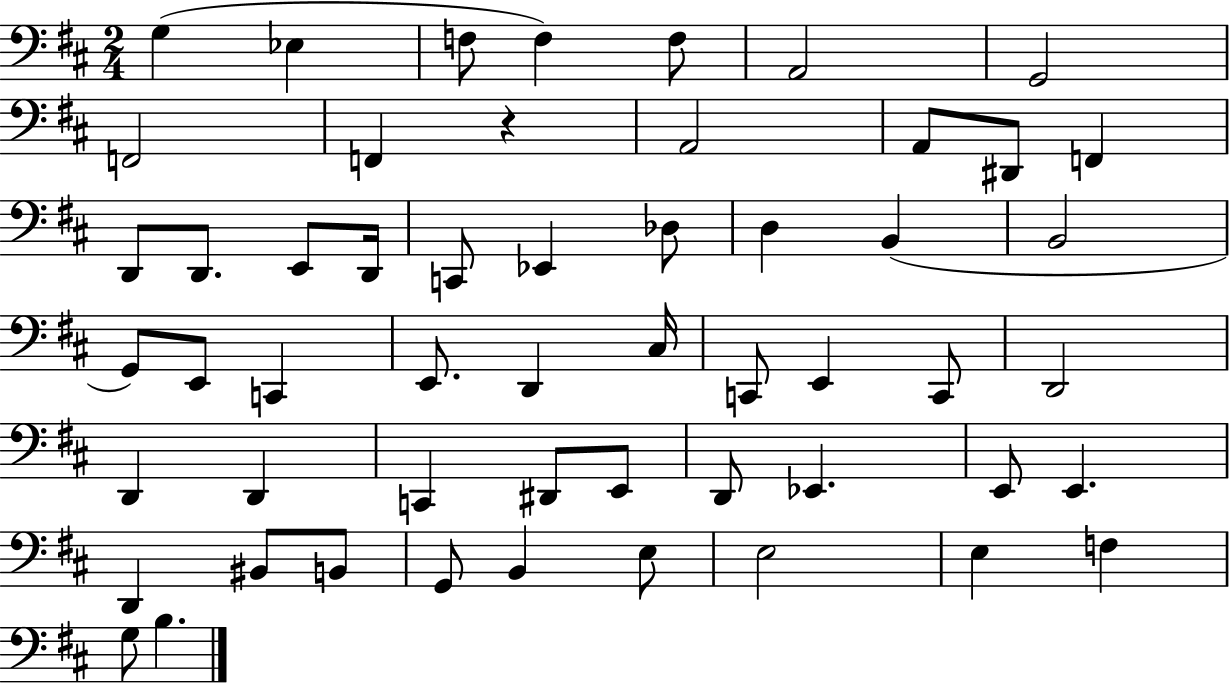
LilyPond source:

{
  \clef bass
  \numericTimeSignature
  \time 2/4
  \key d \major
  g4( ees4 | f8 f4) f8 | a,2 | g,2 | \break f,2 | f,4 r4 | a,2 | a,8 dis,8 f,4 | \break d,8 d,8. e,8 d,16 | c,8 ees,4 des8 | d4 b,4( | b,2 | \break g,8) e,8 c,4 | e,8. d,4 cis16 | c,8 e,4 c,8 | d,2 | \break d,4 d,4 | c,4 dis,8 e,8 | d,8 ees,4. | e,8 e,4. | \break d,4 bis,8 b,8 | g,8 b,4 e8 | e2 | e4 f4 | \break g8 b4. | \bar "|."
}